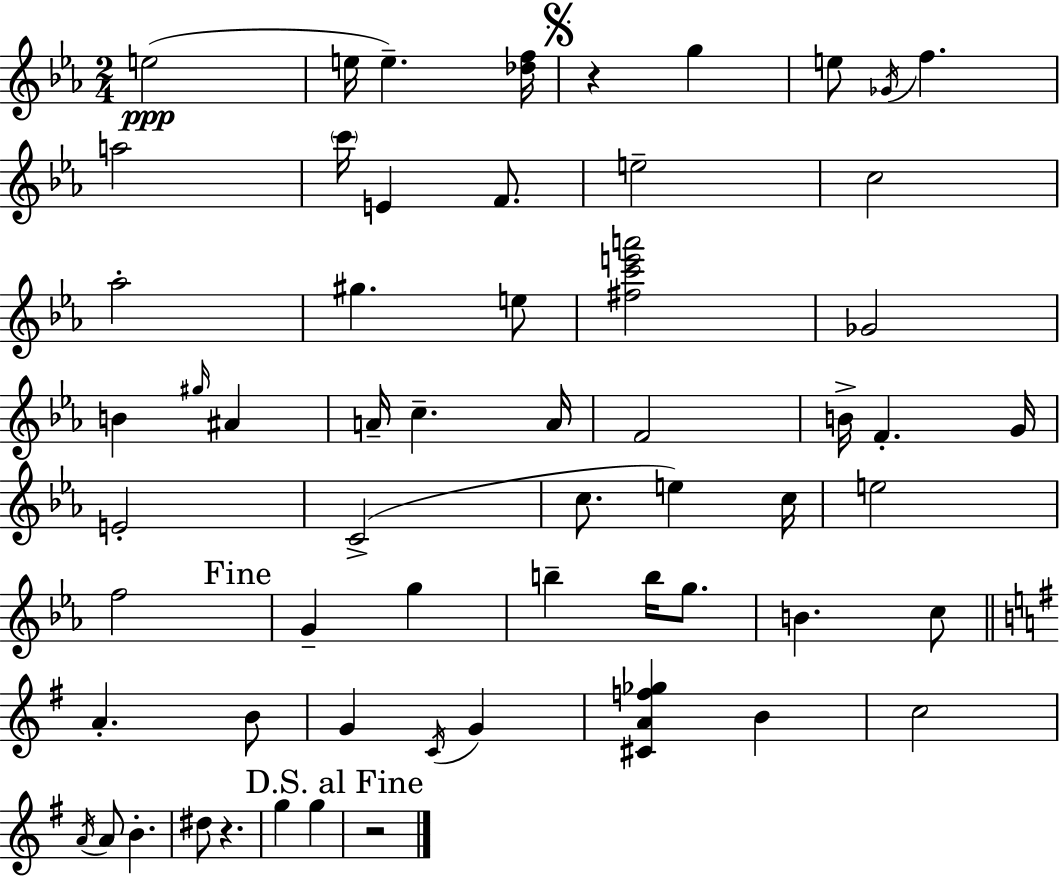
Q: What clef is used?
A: treble